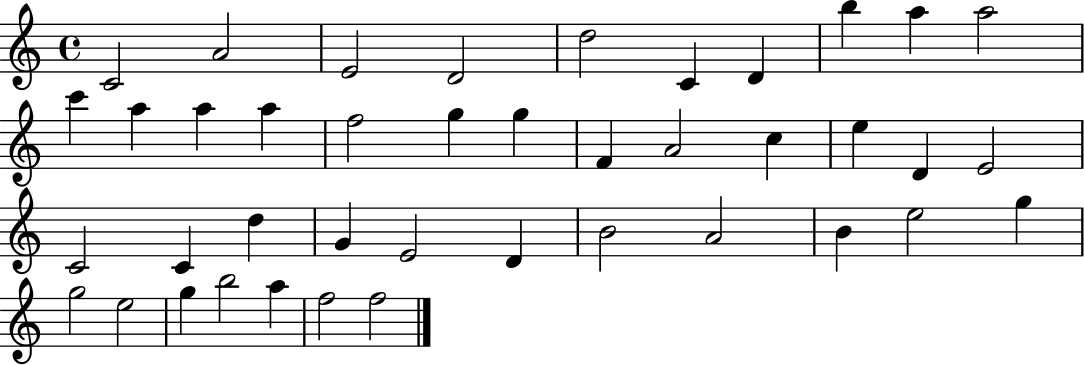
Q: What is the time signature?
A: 4/4